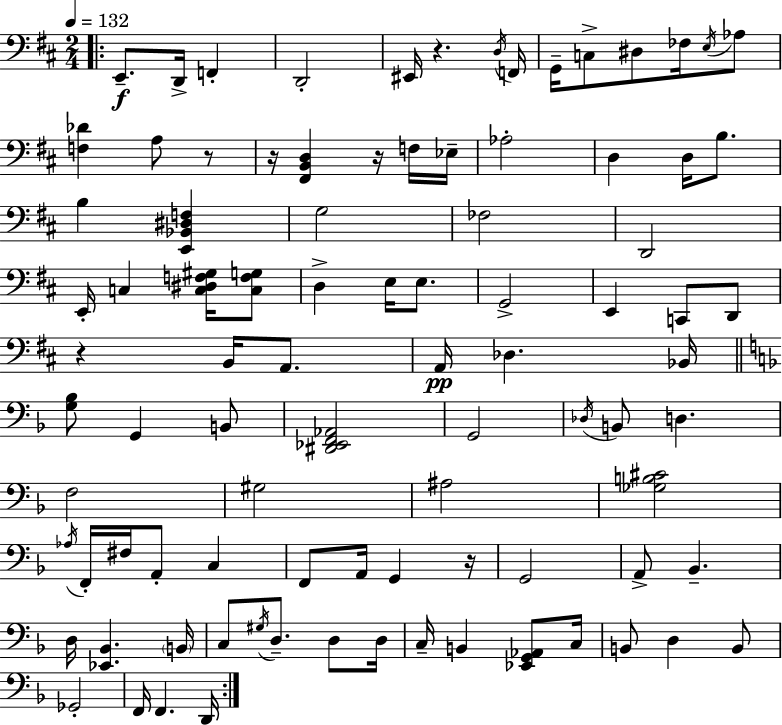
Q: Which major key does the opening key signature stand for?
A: D major